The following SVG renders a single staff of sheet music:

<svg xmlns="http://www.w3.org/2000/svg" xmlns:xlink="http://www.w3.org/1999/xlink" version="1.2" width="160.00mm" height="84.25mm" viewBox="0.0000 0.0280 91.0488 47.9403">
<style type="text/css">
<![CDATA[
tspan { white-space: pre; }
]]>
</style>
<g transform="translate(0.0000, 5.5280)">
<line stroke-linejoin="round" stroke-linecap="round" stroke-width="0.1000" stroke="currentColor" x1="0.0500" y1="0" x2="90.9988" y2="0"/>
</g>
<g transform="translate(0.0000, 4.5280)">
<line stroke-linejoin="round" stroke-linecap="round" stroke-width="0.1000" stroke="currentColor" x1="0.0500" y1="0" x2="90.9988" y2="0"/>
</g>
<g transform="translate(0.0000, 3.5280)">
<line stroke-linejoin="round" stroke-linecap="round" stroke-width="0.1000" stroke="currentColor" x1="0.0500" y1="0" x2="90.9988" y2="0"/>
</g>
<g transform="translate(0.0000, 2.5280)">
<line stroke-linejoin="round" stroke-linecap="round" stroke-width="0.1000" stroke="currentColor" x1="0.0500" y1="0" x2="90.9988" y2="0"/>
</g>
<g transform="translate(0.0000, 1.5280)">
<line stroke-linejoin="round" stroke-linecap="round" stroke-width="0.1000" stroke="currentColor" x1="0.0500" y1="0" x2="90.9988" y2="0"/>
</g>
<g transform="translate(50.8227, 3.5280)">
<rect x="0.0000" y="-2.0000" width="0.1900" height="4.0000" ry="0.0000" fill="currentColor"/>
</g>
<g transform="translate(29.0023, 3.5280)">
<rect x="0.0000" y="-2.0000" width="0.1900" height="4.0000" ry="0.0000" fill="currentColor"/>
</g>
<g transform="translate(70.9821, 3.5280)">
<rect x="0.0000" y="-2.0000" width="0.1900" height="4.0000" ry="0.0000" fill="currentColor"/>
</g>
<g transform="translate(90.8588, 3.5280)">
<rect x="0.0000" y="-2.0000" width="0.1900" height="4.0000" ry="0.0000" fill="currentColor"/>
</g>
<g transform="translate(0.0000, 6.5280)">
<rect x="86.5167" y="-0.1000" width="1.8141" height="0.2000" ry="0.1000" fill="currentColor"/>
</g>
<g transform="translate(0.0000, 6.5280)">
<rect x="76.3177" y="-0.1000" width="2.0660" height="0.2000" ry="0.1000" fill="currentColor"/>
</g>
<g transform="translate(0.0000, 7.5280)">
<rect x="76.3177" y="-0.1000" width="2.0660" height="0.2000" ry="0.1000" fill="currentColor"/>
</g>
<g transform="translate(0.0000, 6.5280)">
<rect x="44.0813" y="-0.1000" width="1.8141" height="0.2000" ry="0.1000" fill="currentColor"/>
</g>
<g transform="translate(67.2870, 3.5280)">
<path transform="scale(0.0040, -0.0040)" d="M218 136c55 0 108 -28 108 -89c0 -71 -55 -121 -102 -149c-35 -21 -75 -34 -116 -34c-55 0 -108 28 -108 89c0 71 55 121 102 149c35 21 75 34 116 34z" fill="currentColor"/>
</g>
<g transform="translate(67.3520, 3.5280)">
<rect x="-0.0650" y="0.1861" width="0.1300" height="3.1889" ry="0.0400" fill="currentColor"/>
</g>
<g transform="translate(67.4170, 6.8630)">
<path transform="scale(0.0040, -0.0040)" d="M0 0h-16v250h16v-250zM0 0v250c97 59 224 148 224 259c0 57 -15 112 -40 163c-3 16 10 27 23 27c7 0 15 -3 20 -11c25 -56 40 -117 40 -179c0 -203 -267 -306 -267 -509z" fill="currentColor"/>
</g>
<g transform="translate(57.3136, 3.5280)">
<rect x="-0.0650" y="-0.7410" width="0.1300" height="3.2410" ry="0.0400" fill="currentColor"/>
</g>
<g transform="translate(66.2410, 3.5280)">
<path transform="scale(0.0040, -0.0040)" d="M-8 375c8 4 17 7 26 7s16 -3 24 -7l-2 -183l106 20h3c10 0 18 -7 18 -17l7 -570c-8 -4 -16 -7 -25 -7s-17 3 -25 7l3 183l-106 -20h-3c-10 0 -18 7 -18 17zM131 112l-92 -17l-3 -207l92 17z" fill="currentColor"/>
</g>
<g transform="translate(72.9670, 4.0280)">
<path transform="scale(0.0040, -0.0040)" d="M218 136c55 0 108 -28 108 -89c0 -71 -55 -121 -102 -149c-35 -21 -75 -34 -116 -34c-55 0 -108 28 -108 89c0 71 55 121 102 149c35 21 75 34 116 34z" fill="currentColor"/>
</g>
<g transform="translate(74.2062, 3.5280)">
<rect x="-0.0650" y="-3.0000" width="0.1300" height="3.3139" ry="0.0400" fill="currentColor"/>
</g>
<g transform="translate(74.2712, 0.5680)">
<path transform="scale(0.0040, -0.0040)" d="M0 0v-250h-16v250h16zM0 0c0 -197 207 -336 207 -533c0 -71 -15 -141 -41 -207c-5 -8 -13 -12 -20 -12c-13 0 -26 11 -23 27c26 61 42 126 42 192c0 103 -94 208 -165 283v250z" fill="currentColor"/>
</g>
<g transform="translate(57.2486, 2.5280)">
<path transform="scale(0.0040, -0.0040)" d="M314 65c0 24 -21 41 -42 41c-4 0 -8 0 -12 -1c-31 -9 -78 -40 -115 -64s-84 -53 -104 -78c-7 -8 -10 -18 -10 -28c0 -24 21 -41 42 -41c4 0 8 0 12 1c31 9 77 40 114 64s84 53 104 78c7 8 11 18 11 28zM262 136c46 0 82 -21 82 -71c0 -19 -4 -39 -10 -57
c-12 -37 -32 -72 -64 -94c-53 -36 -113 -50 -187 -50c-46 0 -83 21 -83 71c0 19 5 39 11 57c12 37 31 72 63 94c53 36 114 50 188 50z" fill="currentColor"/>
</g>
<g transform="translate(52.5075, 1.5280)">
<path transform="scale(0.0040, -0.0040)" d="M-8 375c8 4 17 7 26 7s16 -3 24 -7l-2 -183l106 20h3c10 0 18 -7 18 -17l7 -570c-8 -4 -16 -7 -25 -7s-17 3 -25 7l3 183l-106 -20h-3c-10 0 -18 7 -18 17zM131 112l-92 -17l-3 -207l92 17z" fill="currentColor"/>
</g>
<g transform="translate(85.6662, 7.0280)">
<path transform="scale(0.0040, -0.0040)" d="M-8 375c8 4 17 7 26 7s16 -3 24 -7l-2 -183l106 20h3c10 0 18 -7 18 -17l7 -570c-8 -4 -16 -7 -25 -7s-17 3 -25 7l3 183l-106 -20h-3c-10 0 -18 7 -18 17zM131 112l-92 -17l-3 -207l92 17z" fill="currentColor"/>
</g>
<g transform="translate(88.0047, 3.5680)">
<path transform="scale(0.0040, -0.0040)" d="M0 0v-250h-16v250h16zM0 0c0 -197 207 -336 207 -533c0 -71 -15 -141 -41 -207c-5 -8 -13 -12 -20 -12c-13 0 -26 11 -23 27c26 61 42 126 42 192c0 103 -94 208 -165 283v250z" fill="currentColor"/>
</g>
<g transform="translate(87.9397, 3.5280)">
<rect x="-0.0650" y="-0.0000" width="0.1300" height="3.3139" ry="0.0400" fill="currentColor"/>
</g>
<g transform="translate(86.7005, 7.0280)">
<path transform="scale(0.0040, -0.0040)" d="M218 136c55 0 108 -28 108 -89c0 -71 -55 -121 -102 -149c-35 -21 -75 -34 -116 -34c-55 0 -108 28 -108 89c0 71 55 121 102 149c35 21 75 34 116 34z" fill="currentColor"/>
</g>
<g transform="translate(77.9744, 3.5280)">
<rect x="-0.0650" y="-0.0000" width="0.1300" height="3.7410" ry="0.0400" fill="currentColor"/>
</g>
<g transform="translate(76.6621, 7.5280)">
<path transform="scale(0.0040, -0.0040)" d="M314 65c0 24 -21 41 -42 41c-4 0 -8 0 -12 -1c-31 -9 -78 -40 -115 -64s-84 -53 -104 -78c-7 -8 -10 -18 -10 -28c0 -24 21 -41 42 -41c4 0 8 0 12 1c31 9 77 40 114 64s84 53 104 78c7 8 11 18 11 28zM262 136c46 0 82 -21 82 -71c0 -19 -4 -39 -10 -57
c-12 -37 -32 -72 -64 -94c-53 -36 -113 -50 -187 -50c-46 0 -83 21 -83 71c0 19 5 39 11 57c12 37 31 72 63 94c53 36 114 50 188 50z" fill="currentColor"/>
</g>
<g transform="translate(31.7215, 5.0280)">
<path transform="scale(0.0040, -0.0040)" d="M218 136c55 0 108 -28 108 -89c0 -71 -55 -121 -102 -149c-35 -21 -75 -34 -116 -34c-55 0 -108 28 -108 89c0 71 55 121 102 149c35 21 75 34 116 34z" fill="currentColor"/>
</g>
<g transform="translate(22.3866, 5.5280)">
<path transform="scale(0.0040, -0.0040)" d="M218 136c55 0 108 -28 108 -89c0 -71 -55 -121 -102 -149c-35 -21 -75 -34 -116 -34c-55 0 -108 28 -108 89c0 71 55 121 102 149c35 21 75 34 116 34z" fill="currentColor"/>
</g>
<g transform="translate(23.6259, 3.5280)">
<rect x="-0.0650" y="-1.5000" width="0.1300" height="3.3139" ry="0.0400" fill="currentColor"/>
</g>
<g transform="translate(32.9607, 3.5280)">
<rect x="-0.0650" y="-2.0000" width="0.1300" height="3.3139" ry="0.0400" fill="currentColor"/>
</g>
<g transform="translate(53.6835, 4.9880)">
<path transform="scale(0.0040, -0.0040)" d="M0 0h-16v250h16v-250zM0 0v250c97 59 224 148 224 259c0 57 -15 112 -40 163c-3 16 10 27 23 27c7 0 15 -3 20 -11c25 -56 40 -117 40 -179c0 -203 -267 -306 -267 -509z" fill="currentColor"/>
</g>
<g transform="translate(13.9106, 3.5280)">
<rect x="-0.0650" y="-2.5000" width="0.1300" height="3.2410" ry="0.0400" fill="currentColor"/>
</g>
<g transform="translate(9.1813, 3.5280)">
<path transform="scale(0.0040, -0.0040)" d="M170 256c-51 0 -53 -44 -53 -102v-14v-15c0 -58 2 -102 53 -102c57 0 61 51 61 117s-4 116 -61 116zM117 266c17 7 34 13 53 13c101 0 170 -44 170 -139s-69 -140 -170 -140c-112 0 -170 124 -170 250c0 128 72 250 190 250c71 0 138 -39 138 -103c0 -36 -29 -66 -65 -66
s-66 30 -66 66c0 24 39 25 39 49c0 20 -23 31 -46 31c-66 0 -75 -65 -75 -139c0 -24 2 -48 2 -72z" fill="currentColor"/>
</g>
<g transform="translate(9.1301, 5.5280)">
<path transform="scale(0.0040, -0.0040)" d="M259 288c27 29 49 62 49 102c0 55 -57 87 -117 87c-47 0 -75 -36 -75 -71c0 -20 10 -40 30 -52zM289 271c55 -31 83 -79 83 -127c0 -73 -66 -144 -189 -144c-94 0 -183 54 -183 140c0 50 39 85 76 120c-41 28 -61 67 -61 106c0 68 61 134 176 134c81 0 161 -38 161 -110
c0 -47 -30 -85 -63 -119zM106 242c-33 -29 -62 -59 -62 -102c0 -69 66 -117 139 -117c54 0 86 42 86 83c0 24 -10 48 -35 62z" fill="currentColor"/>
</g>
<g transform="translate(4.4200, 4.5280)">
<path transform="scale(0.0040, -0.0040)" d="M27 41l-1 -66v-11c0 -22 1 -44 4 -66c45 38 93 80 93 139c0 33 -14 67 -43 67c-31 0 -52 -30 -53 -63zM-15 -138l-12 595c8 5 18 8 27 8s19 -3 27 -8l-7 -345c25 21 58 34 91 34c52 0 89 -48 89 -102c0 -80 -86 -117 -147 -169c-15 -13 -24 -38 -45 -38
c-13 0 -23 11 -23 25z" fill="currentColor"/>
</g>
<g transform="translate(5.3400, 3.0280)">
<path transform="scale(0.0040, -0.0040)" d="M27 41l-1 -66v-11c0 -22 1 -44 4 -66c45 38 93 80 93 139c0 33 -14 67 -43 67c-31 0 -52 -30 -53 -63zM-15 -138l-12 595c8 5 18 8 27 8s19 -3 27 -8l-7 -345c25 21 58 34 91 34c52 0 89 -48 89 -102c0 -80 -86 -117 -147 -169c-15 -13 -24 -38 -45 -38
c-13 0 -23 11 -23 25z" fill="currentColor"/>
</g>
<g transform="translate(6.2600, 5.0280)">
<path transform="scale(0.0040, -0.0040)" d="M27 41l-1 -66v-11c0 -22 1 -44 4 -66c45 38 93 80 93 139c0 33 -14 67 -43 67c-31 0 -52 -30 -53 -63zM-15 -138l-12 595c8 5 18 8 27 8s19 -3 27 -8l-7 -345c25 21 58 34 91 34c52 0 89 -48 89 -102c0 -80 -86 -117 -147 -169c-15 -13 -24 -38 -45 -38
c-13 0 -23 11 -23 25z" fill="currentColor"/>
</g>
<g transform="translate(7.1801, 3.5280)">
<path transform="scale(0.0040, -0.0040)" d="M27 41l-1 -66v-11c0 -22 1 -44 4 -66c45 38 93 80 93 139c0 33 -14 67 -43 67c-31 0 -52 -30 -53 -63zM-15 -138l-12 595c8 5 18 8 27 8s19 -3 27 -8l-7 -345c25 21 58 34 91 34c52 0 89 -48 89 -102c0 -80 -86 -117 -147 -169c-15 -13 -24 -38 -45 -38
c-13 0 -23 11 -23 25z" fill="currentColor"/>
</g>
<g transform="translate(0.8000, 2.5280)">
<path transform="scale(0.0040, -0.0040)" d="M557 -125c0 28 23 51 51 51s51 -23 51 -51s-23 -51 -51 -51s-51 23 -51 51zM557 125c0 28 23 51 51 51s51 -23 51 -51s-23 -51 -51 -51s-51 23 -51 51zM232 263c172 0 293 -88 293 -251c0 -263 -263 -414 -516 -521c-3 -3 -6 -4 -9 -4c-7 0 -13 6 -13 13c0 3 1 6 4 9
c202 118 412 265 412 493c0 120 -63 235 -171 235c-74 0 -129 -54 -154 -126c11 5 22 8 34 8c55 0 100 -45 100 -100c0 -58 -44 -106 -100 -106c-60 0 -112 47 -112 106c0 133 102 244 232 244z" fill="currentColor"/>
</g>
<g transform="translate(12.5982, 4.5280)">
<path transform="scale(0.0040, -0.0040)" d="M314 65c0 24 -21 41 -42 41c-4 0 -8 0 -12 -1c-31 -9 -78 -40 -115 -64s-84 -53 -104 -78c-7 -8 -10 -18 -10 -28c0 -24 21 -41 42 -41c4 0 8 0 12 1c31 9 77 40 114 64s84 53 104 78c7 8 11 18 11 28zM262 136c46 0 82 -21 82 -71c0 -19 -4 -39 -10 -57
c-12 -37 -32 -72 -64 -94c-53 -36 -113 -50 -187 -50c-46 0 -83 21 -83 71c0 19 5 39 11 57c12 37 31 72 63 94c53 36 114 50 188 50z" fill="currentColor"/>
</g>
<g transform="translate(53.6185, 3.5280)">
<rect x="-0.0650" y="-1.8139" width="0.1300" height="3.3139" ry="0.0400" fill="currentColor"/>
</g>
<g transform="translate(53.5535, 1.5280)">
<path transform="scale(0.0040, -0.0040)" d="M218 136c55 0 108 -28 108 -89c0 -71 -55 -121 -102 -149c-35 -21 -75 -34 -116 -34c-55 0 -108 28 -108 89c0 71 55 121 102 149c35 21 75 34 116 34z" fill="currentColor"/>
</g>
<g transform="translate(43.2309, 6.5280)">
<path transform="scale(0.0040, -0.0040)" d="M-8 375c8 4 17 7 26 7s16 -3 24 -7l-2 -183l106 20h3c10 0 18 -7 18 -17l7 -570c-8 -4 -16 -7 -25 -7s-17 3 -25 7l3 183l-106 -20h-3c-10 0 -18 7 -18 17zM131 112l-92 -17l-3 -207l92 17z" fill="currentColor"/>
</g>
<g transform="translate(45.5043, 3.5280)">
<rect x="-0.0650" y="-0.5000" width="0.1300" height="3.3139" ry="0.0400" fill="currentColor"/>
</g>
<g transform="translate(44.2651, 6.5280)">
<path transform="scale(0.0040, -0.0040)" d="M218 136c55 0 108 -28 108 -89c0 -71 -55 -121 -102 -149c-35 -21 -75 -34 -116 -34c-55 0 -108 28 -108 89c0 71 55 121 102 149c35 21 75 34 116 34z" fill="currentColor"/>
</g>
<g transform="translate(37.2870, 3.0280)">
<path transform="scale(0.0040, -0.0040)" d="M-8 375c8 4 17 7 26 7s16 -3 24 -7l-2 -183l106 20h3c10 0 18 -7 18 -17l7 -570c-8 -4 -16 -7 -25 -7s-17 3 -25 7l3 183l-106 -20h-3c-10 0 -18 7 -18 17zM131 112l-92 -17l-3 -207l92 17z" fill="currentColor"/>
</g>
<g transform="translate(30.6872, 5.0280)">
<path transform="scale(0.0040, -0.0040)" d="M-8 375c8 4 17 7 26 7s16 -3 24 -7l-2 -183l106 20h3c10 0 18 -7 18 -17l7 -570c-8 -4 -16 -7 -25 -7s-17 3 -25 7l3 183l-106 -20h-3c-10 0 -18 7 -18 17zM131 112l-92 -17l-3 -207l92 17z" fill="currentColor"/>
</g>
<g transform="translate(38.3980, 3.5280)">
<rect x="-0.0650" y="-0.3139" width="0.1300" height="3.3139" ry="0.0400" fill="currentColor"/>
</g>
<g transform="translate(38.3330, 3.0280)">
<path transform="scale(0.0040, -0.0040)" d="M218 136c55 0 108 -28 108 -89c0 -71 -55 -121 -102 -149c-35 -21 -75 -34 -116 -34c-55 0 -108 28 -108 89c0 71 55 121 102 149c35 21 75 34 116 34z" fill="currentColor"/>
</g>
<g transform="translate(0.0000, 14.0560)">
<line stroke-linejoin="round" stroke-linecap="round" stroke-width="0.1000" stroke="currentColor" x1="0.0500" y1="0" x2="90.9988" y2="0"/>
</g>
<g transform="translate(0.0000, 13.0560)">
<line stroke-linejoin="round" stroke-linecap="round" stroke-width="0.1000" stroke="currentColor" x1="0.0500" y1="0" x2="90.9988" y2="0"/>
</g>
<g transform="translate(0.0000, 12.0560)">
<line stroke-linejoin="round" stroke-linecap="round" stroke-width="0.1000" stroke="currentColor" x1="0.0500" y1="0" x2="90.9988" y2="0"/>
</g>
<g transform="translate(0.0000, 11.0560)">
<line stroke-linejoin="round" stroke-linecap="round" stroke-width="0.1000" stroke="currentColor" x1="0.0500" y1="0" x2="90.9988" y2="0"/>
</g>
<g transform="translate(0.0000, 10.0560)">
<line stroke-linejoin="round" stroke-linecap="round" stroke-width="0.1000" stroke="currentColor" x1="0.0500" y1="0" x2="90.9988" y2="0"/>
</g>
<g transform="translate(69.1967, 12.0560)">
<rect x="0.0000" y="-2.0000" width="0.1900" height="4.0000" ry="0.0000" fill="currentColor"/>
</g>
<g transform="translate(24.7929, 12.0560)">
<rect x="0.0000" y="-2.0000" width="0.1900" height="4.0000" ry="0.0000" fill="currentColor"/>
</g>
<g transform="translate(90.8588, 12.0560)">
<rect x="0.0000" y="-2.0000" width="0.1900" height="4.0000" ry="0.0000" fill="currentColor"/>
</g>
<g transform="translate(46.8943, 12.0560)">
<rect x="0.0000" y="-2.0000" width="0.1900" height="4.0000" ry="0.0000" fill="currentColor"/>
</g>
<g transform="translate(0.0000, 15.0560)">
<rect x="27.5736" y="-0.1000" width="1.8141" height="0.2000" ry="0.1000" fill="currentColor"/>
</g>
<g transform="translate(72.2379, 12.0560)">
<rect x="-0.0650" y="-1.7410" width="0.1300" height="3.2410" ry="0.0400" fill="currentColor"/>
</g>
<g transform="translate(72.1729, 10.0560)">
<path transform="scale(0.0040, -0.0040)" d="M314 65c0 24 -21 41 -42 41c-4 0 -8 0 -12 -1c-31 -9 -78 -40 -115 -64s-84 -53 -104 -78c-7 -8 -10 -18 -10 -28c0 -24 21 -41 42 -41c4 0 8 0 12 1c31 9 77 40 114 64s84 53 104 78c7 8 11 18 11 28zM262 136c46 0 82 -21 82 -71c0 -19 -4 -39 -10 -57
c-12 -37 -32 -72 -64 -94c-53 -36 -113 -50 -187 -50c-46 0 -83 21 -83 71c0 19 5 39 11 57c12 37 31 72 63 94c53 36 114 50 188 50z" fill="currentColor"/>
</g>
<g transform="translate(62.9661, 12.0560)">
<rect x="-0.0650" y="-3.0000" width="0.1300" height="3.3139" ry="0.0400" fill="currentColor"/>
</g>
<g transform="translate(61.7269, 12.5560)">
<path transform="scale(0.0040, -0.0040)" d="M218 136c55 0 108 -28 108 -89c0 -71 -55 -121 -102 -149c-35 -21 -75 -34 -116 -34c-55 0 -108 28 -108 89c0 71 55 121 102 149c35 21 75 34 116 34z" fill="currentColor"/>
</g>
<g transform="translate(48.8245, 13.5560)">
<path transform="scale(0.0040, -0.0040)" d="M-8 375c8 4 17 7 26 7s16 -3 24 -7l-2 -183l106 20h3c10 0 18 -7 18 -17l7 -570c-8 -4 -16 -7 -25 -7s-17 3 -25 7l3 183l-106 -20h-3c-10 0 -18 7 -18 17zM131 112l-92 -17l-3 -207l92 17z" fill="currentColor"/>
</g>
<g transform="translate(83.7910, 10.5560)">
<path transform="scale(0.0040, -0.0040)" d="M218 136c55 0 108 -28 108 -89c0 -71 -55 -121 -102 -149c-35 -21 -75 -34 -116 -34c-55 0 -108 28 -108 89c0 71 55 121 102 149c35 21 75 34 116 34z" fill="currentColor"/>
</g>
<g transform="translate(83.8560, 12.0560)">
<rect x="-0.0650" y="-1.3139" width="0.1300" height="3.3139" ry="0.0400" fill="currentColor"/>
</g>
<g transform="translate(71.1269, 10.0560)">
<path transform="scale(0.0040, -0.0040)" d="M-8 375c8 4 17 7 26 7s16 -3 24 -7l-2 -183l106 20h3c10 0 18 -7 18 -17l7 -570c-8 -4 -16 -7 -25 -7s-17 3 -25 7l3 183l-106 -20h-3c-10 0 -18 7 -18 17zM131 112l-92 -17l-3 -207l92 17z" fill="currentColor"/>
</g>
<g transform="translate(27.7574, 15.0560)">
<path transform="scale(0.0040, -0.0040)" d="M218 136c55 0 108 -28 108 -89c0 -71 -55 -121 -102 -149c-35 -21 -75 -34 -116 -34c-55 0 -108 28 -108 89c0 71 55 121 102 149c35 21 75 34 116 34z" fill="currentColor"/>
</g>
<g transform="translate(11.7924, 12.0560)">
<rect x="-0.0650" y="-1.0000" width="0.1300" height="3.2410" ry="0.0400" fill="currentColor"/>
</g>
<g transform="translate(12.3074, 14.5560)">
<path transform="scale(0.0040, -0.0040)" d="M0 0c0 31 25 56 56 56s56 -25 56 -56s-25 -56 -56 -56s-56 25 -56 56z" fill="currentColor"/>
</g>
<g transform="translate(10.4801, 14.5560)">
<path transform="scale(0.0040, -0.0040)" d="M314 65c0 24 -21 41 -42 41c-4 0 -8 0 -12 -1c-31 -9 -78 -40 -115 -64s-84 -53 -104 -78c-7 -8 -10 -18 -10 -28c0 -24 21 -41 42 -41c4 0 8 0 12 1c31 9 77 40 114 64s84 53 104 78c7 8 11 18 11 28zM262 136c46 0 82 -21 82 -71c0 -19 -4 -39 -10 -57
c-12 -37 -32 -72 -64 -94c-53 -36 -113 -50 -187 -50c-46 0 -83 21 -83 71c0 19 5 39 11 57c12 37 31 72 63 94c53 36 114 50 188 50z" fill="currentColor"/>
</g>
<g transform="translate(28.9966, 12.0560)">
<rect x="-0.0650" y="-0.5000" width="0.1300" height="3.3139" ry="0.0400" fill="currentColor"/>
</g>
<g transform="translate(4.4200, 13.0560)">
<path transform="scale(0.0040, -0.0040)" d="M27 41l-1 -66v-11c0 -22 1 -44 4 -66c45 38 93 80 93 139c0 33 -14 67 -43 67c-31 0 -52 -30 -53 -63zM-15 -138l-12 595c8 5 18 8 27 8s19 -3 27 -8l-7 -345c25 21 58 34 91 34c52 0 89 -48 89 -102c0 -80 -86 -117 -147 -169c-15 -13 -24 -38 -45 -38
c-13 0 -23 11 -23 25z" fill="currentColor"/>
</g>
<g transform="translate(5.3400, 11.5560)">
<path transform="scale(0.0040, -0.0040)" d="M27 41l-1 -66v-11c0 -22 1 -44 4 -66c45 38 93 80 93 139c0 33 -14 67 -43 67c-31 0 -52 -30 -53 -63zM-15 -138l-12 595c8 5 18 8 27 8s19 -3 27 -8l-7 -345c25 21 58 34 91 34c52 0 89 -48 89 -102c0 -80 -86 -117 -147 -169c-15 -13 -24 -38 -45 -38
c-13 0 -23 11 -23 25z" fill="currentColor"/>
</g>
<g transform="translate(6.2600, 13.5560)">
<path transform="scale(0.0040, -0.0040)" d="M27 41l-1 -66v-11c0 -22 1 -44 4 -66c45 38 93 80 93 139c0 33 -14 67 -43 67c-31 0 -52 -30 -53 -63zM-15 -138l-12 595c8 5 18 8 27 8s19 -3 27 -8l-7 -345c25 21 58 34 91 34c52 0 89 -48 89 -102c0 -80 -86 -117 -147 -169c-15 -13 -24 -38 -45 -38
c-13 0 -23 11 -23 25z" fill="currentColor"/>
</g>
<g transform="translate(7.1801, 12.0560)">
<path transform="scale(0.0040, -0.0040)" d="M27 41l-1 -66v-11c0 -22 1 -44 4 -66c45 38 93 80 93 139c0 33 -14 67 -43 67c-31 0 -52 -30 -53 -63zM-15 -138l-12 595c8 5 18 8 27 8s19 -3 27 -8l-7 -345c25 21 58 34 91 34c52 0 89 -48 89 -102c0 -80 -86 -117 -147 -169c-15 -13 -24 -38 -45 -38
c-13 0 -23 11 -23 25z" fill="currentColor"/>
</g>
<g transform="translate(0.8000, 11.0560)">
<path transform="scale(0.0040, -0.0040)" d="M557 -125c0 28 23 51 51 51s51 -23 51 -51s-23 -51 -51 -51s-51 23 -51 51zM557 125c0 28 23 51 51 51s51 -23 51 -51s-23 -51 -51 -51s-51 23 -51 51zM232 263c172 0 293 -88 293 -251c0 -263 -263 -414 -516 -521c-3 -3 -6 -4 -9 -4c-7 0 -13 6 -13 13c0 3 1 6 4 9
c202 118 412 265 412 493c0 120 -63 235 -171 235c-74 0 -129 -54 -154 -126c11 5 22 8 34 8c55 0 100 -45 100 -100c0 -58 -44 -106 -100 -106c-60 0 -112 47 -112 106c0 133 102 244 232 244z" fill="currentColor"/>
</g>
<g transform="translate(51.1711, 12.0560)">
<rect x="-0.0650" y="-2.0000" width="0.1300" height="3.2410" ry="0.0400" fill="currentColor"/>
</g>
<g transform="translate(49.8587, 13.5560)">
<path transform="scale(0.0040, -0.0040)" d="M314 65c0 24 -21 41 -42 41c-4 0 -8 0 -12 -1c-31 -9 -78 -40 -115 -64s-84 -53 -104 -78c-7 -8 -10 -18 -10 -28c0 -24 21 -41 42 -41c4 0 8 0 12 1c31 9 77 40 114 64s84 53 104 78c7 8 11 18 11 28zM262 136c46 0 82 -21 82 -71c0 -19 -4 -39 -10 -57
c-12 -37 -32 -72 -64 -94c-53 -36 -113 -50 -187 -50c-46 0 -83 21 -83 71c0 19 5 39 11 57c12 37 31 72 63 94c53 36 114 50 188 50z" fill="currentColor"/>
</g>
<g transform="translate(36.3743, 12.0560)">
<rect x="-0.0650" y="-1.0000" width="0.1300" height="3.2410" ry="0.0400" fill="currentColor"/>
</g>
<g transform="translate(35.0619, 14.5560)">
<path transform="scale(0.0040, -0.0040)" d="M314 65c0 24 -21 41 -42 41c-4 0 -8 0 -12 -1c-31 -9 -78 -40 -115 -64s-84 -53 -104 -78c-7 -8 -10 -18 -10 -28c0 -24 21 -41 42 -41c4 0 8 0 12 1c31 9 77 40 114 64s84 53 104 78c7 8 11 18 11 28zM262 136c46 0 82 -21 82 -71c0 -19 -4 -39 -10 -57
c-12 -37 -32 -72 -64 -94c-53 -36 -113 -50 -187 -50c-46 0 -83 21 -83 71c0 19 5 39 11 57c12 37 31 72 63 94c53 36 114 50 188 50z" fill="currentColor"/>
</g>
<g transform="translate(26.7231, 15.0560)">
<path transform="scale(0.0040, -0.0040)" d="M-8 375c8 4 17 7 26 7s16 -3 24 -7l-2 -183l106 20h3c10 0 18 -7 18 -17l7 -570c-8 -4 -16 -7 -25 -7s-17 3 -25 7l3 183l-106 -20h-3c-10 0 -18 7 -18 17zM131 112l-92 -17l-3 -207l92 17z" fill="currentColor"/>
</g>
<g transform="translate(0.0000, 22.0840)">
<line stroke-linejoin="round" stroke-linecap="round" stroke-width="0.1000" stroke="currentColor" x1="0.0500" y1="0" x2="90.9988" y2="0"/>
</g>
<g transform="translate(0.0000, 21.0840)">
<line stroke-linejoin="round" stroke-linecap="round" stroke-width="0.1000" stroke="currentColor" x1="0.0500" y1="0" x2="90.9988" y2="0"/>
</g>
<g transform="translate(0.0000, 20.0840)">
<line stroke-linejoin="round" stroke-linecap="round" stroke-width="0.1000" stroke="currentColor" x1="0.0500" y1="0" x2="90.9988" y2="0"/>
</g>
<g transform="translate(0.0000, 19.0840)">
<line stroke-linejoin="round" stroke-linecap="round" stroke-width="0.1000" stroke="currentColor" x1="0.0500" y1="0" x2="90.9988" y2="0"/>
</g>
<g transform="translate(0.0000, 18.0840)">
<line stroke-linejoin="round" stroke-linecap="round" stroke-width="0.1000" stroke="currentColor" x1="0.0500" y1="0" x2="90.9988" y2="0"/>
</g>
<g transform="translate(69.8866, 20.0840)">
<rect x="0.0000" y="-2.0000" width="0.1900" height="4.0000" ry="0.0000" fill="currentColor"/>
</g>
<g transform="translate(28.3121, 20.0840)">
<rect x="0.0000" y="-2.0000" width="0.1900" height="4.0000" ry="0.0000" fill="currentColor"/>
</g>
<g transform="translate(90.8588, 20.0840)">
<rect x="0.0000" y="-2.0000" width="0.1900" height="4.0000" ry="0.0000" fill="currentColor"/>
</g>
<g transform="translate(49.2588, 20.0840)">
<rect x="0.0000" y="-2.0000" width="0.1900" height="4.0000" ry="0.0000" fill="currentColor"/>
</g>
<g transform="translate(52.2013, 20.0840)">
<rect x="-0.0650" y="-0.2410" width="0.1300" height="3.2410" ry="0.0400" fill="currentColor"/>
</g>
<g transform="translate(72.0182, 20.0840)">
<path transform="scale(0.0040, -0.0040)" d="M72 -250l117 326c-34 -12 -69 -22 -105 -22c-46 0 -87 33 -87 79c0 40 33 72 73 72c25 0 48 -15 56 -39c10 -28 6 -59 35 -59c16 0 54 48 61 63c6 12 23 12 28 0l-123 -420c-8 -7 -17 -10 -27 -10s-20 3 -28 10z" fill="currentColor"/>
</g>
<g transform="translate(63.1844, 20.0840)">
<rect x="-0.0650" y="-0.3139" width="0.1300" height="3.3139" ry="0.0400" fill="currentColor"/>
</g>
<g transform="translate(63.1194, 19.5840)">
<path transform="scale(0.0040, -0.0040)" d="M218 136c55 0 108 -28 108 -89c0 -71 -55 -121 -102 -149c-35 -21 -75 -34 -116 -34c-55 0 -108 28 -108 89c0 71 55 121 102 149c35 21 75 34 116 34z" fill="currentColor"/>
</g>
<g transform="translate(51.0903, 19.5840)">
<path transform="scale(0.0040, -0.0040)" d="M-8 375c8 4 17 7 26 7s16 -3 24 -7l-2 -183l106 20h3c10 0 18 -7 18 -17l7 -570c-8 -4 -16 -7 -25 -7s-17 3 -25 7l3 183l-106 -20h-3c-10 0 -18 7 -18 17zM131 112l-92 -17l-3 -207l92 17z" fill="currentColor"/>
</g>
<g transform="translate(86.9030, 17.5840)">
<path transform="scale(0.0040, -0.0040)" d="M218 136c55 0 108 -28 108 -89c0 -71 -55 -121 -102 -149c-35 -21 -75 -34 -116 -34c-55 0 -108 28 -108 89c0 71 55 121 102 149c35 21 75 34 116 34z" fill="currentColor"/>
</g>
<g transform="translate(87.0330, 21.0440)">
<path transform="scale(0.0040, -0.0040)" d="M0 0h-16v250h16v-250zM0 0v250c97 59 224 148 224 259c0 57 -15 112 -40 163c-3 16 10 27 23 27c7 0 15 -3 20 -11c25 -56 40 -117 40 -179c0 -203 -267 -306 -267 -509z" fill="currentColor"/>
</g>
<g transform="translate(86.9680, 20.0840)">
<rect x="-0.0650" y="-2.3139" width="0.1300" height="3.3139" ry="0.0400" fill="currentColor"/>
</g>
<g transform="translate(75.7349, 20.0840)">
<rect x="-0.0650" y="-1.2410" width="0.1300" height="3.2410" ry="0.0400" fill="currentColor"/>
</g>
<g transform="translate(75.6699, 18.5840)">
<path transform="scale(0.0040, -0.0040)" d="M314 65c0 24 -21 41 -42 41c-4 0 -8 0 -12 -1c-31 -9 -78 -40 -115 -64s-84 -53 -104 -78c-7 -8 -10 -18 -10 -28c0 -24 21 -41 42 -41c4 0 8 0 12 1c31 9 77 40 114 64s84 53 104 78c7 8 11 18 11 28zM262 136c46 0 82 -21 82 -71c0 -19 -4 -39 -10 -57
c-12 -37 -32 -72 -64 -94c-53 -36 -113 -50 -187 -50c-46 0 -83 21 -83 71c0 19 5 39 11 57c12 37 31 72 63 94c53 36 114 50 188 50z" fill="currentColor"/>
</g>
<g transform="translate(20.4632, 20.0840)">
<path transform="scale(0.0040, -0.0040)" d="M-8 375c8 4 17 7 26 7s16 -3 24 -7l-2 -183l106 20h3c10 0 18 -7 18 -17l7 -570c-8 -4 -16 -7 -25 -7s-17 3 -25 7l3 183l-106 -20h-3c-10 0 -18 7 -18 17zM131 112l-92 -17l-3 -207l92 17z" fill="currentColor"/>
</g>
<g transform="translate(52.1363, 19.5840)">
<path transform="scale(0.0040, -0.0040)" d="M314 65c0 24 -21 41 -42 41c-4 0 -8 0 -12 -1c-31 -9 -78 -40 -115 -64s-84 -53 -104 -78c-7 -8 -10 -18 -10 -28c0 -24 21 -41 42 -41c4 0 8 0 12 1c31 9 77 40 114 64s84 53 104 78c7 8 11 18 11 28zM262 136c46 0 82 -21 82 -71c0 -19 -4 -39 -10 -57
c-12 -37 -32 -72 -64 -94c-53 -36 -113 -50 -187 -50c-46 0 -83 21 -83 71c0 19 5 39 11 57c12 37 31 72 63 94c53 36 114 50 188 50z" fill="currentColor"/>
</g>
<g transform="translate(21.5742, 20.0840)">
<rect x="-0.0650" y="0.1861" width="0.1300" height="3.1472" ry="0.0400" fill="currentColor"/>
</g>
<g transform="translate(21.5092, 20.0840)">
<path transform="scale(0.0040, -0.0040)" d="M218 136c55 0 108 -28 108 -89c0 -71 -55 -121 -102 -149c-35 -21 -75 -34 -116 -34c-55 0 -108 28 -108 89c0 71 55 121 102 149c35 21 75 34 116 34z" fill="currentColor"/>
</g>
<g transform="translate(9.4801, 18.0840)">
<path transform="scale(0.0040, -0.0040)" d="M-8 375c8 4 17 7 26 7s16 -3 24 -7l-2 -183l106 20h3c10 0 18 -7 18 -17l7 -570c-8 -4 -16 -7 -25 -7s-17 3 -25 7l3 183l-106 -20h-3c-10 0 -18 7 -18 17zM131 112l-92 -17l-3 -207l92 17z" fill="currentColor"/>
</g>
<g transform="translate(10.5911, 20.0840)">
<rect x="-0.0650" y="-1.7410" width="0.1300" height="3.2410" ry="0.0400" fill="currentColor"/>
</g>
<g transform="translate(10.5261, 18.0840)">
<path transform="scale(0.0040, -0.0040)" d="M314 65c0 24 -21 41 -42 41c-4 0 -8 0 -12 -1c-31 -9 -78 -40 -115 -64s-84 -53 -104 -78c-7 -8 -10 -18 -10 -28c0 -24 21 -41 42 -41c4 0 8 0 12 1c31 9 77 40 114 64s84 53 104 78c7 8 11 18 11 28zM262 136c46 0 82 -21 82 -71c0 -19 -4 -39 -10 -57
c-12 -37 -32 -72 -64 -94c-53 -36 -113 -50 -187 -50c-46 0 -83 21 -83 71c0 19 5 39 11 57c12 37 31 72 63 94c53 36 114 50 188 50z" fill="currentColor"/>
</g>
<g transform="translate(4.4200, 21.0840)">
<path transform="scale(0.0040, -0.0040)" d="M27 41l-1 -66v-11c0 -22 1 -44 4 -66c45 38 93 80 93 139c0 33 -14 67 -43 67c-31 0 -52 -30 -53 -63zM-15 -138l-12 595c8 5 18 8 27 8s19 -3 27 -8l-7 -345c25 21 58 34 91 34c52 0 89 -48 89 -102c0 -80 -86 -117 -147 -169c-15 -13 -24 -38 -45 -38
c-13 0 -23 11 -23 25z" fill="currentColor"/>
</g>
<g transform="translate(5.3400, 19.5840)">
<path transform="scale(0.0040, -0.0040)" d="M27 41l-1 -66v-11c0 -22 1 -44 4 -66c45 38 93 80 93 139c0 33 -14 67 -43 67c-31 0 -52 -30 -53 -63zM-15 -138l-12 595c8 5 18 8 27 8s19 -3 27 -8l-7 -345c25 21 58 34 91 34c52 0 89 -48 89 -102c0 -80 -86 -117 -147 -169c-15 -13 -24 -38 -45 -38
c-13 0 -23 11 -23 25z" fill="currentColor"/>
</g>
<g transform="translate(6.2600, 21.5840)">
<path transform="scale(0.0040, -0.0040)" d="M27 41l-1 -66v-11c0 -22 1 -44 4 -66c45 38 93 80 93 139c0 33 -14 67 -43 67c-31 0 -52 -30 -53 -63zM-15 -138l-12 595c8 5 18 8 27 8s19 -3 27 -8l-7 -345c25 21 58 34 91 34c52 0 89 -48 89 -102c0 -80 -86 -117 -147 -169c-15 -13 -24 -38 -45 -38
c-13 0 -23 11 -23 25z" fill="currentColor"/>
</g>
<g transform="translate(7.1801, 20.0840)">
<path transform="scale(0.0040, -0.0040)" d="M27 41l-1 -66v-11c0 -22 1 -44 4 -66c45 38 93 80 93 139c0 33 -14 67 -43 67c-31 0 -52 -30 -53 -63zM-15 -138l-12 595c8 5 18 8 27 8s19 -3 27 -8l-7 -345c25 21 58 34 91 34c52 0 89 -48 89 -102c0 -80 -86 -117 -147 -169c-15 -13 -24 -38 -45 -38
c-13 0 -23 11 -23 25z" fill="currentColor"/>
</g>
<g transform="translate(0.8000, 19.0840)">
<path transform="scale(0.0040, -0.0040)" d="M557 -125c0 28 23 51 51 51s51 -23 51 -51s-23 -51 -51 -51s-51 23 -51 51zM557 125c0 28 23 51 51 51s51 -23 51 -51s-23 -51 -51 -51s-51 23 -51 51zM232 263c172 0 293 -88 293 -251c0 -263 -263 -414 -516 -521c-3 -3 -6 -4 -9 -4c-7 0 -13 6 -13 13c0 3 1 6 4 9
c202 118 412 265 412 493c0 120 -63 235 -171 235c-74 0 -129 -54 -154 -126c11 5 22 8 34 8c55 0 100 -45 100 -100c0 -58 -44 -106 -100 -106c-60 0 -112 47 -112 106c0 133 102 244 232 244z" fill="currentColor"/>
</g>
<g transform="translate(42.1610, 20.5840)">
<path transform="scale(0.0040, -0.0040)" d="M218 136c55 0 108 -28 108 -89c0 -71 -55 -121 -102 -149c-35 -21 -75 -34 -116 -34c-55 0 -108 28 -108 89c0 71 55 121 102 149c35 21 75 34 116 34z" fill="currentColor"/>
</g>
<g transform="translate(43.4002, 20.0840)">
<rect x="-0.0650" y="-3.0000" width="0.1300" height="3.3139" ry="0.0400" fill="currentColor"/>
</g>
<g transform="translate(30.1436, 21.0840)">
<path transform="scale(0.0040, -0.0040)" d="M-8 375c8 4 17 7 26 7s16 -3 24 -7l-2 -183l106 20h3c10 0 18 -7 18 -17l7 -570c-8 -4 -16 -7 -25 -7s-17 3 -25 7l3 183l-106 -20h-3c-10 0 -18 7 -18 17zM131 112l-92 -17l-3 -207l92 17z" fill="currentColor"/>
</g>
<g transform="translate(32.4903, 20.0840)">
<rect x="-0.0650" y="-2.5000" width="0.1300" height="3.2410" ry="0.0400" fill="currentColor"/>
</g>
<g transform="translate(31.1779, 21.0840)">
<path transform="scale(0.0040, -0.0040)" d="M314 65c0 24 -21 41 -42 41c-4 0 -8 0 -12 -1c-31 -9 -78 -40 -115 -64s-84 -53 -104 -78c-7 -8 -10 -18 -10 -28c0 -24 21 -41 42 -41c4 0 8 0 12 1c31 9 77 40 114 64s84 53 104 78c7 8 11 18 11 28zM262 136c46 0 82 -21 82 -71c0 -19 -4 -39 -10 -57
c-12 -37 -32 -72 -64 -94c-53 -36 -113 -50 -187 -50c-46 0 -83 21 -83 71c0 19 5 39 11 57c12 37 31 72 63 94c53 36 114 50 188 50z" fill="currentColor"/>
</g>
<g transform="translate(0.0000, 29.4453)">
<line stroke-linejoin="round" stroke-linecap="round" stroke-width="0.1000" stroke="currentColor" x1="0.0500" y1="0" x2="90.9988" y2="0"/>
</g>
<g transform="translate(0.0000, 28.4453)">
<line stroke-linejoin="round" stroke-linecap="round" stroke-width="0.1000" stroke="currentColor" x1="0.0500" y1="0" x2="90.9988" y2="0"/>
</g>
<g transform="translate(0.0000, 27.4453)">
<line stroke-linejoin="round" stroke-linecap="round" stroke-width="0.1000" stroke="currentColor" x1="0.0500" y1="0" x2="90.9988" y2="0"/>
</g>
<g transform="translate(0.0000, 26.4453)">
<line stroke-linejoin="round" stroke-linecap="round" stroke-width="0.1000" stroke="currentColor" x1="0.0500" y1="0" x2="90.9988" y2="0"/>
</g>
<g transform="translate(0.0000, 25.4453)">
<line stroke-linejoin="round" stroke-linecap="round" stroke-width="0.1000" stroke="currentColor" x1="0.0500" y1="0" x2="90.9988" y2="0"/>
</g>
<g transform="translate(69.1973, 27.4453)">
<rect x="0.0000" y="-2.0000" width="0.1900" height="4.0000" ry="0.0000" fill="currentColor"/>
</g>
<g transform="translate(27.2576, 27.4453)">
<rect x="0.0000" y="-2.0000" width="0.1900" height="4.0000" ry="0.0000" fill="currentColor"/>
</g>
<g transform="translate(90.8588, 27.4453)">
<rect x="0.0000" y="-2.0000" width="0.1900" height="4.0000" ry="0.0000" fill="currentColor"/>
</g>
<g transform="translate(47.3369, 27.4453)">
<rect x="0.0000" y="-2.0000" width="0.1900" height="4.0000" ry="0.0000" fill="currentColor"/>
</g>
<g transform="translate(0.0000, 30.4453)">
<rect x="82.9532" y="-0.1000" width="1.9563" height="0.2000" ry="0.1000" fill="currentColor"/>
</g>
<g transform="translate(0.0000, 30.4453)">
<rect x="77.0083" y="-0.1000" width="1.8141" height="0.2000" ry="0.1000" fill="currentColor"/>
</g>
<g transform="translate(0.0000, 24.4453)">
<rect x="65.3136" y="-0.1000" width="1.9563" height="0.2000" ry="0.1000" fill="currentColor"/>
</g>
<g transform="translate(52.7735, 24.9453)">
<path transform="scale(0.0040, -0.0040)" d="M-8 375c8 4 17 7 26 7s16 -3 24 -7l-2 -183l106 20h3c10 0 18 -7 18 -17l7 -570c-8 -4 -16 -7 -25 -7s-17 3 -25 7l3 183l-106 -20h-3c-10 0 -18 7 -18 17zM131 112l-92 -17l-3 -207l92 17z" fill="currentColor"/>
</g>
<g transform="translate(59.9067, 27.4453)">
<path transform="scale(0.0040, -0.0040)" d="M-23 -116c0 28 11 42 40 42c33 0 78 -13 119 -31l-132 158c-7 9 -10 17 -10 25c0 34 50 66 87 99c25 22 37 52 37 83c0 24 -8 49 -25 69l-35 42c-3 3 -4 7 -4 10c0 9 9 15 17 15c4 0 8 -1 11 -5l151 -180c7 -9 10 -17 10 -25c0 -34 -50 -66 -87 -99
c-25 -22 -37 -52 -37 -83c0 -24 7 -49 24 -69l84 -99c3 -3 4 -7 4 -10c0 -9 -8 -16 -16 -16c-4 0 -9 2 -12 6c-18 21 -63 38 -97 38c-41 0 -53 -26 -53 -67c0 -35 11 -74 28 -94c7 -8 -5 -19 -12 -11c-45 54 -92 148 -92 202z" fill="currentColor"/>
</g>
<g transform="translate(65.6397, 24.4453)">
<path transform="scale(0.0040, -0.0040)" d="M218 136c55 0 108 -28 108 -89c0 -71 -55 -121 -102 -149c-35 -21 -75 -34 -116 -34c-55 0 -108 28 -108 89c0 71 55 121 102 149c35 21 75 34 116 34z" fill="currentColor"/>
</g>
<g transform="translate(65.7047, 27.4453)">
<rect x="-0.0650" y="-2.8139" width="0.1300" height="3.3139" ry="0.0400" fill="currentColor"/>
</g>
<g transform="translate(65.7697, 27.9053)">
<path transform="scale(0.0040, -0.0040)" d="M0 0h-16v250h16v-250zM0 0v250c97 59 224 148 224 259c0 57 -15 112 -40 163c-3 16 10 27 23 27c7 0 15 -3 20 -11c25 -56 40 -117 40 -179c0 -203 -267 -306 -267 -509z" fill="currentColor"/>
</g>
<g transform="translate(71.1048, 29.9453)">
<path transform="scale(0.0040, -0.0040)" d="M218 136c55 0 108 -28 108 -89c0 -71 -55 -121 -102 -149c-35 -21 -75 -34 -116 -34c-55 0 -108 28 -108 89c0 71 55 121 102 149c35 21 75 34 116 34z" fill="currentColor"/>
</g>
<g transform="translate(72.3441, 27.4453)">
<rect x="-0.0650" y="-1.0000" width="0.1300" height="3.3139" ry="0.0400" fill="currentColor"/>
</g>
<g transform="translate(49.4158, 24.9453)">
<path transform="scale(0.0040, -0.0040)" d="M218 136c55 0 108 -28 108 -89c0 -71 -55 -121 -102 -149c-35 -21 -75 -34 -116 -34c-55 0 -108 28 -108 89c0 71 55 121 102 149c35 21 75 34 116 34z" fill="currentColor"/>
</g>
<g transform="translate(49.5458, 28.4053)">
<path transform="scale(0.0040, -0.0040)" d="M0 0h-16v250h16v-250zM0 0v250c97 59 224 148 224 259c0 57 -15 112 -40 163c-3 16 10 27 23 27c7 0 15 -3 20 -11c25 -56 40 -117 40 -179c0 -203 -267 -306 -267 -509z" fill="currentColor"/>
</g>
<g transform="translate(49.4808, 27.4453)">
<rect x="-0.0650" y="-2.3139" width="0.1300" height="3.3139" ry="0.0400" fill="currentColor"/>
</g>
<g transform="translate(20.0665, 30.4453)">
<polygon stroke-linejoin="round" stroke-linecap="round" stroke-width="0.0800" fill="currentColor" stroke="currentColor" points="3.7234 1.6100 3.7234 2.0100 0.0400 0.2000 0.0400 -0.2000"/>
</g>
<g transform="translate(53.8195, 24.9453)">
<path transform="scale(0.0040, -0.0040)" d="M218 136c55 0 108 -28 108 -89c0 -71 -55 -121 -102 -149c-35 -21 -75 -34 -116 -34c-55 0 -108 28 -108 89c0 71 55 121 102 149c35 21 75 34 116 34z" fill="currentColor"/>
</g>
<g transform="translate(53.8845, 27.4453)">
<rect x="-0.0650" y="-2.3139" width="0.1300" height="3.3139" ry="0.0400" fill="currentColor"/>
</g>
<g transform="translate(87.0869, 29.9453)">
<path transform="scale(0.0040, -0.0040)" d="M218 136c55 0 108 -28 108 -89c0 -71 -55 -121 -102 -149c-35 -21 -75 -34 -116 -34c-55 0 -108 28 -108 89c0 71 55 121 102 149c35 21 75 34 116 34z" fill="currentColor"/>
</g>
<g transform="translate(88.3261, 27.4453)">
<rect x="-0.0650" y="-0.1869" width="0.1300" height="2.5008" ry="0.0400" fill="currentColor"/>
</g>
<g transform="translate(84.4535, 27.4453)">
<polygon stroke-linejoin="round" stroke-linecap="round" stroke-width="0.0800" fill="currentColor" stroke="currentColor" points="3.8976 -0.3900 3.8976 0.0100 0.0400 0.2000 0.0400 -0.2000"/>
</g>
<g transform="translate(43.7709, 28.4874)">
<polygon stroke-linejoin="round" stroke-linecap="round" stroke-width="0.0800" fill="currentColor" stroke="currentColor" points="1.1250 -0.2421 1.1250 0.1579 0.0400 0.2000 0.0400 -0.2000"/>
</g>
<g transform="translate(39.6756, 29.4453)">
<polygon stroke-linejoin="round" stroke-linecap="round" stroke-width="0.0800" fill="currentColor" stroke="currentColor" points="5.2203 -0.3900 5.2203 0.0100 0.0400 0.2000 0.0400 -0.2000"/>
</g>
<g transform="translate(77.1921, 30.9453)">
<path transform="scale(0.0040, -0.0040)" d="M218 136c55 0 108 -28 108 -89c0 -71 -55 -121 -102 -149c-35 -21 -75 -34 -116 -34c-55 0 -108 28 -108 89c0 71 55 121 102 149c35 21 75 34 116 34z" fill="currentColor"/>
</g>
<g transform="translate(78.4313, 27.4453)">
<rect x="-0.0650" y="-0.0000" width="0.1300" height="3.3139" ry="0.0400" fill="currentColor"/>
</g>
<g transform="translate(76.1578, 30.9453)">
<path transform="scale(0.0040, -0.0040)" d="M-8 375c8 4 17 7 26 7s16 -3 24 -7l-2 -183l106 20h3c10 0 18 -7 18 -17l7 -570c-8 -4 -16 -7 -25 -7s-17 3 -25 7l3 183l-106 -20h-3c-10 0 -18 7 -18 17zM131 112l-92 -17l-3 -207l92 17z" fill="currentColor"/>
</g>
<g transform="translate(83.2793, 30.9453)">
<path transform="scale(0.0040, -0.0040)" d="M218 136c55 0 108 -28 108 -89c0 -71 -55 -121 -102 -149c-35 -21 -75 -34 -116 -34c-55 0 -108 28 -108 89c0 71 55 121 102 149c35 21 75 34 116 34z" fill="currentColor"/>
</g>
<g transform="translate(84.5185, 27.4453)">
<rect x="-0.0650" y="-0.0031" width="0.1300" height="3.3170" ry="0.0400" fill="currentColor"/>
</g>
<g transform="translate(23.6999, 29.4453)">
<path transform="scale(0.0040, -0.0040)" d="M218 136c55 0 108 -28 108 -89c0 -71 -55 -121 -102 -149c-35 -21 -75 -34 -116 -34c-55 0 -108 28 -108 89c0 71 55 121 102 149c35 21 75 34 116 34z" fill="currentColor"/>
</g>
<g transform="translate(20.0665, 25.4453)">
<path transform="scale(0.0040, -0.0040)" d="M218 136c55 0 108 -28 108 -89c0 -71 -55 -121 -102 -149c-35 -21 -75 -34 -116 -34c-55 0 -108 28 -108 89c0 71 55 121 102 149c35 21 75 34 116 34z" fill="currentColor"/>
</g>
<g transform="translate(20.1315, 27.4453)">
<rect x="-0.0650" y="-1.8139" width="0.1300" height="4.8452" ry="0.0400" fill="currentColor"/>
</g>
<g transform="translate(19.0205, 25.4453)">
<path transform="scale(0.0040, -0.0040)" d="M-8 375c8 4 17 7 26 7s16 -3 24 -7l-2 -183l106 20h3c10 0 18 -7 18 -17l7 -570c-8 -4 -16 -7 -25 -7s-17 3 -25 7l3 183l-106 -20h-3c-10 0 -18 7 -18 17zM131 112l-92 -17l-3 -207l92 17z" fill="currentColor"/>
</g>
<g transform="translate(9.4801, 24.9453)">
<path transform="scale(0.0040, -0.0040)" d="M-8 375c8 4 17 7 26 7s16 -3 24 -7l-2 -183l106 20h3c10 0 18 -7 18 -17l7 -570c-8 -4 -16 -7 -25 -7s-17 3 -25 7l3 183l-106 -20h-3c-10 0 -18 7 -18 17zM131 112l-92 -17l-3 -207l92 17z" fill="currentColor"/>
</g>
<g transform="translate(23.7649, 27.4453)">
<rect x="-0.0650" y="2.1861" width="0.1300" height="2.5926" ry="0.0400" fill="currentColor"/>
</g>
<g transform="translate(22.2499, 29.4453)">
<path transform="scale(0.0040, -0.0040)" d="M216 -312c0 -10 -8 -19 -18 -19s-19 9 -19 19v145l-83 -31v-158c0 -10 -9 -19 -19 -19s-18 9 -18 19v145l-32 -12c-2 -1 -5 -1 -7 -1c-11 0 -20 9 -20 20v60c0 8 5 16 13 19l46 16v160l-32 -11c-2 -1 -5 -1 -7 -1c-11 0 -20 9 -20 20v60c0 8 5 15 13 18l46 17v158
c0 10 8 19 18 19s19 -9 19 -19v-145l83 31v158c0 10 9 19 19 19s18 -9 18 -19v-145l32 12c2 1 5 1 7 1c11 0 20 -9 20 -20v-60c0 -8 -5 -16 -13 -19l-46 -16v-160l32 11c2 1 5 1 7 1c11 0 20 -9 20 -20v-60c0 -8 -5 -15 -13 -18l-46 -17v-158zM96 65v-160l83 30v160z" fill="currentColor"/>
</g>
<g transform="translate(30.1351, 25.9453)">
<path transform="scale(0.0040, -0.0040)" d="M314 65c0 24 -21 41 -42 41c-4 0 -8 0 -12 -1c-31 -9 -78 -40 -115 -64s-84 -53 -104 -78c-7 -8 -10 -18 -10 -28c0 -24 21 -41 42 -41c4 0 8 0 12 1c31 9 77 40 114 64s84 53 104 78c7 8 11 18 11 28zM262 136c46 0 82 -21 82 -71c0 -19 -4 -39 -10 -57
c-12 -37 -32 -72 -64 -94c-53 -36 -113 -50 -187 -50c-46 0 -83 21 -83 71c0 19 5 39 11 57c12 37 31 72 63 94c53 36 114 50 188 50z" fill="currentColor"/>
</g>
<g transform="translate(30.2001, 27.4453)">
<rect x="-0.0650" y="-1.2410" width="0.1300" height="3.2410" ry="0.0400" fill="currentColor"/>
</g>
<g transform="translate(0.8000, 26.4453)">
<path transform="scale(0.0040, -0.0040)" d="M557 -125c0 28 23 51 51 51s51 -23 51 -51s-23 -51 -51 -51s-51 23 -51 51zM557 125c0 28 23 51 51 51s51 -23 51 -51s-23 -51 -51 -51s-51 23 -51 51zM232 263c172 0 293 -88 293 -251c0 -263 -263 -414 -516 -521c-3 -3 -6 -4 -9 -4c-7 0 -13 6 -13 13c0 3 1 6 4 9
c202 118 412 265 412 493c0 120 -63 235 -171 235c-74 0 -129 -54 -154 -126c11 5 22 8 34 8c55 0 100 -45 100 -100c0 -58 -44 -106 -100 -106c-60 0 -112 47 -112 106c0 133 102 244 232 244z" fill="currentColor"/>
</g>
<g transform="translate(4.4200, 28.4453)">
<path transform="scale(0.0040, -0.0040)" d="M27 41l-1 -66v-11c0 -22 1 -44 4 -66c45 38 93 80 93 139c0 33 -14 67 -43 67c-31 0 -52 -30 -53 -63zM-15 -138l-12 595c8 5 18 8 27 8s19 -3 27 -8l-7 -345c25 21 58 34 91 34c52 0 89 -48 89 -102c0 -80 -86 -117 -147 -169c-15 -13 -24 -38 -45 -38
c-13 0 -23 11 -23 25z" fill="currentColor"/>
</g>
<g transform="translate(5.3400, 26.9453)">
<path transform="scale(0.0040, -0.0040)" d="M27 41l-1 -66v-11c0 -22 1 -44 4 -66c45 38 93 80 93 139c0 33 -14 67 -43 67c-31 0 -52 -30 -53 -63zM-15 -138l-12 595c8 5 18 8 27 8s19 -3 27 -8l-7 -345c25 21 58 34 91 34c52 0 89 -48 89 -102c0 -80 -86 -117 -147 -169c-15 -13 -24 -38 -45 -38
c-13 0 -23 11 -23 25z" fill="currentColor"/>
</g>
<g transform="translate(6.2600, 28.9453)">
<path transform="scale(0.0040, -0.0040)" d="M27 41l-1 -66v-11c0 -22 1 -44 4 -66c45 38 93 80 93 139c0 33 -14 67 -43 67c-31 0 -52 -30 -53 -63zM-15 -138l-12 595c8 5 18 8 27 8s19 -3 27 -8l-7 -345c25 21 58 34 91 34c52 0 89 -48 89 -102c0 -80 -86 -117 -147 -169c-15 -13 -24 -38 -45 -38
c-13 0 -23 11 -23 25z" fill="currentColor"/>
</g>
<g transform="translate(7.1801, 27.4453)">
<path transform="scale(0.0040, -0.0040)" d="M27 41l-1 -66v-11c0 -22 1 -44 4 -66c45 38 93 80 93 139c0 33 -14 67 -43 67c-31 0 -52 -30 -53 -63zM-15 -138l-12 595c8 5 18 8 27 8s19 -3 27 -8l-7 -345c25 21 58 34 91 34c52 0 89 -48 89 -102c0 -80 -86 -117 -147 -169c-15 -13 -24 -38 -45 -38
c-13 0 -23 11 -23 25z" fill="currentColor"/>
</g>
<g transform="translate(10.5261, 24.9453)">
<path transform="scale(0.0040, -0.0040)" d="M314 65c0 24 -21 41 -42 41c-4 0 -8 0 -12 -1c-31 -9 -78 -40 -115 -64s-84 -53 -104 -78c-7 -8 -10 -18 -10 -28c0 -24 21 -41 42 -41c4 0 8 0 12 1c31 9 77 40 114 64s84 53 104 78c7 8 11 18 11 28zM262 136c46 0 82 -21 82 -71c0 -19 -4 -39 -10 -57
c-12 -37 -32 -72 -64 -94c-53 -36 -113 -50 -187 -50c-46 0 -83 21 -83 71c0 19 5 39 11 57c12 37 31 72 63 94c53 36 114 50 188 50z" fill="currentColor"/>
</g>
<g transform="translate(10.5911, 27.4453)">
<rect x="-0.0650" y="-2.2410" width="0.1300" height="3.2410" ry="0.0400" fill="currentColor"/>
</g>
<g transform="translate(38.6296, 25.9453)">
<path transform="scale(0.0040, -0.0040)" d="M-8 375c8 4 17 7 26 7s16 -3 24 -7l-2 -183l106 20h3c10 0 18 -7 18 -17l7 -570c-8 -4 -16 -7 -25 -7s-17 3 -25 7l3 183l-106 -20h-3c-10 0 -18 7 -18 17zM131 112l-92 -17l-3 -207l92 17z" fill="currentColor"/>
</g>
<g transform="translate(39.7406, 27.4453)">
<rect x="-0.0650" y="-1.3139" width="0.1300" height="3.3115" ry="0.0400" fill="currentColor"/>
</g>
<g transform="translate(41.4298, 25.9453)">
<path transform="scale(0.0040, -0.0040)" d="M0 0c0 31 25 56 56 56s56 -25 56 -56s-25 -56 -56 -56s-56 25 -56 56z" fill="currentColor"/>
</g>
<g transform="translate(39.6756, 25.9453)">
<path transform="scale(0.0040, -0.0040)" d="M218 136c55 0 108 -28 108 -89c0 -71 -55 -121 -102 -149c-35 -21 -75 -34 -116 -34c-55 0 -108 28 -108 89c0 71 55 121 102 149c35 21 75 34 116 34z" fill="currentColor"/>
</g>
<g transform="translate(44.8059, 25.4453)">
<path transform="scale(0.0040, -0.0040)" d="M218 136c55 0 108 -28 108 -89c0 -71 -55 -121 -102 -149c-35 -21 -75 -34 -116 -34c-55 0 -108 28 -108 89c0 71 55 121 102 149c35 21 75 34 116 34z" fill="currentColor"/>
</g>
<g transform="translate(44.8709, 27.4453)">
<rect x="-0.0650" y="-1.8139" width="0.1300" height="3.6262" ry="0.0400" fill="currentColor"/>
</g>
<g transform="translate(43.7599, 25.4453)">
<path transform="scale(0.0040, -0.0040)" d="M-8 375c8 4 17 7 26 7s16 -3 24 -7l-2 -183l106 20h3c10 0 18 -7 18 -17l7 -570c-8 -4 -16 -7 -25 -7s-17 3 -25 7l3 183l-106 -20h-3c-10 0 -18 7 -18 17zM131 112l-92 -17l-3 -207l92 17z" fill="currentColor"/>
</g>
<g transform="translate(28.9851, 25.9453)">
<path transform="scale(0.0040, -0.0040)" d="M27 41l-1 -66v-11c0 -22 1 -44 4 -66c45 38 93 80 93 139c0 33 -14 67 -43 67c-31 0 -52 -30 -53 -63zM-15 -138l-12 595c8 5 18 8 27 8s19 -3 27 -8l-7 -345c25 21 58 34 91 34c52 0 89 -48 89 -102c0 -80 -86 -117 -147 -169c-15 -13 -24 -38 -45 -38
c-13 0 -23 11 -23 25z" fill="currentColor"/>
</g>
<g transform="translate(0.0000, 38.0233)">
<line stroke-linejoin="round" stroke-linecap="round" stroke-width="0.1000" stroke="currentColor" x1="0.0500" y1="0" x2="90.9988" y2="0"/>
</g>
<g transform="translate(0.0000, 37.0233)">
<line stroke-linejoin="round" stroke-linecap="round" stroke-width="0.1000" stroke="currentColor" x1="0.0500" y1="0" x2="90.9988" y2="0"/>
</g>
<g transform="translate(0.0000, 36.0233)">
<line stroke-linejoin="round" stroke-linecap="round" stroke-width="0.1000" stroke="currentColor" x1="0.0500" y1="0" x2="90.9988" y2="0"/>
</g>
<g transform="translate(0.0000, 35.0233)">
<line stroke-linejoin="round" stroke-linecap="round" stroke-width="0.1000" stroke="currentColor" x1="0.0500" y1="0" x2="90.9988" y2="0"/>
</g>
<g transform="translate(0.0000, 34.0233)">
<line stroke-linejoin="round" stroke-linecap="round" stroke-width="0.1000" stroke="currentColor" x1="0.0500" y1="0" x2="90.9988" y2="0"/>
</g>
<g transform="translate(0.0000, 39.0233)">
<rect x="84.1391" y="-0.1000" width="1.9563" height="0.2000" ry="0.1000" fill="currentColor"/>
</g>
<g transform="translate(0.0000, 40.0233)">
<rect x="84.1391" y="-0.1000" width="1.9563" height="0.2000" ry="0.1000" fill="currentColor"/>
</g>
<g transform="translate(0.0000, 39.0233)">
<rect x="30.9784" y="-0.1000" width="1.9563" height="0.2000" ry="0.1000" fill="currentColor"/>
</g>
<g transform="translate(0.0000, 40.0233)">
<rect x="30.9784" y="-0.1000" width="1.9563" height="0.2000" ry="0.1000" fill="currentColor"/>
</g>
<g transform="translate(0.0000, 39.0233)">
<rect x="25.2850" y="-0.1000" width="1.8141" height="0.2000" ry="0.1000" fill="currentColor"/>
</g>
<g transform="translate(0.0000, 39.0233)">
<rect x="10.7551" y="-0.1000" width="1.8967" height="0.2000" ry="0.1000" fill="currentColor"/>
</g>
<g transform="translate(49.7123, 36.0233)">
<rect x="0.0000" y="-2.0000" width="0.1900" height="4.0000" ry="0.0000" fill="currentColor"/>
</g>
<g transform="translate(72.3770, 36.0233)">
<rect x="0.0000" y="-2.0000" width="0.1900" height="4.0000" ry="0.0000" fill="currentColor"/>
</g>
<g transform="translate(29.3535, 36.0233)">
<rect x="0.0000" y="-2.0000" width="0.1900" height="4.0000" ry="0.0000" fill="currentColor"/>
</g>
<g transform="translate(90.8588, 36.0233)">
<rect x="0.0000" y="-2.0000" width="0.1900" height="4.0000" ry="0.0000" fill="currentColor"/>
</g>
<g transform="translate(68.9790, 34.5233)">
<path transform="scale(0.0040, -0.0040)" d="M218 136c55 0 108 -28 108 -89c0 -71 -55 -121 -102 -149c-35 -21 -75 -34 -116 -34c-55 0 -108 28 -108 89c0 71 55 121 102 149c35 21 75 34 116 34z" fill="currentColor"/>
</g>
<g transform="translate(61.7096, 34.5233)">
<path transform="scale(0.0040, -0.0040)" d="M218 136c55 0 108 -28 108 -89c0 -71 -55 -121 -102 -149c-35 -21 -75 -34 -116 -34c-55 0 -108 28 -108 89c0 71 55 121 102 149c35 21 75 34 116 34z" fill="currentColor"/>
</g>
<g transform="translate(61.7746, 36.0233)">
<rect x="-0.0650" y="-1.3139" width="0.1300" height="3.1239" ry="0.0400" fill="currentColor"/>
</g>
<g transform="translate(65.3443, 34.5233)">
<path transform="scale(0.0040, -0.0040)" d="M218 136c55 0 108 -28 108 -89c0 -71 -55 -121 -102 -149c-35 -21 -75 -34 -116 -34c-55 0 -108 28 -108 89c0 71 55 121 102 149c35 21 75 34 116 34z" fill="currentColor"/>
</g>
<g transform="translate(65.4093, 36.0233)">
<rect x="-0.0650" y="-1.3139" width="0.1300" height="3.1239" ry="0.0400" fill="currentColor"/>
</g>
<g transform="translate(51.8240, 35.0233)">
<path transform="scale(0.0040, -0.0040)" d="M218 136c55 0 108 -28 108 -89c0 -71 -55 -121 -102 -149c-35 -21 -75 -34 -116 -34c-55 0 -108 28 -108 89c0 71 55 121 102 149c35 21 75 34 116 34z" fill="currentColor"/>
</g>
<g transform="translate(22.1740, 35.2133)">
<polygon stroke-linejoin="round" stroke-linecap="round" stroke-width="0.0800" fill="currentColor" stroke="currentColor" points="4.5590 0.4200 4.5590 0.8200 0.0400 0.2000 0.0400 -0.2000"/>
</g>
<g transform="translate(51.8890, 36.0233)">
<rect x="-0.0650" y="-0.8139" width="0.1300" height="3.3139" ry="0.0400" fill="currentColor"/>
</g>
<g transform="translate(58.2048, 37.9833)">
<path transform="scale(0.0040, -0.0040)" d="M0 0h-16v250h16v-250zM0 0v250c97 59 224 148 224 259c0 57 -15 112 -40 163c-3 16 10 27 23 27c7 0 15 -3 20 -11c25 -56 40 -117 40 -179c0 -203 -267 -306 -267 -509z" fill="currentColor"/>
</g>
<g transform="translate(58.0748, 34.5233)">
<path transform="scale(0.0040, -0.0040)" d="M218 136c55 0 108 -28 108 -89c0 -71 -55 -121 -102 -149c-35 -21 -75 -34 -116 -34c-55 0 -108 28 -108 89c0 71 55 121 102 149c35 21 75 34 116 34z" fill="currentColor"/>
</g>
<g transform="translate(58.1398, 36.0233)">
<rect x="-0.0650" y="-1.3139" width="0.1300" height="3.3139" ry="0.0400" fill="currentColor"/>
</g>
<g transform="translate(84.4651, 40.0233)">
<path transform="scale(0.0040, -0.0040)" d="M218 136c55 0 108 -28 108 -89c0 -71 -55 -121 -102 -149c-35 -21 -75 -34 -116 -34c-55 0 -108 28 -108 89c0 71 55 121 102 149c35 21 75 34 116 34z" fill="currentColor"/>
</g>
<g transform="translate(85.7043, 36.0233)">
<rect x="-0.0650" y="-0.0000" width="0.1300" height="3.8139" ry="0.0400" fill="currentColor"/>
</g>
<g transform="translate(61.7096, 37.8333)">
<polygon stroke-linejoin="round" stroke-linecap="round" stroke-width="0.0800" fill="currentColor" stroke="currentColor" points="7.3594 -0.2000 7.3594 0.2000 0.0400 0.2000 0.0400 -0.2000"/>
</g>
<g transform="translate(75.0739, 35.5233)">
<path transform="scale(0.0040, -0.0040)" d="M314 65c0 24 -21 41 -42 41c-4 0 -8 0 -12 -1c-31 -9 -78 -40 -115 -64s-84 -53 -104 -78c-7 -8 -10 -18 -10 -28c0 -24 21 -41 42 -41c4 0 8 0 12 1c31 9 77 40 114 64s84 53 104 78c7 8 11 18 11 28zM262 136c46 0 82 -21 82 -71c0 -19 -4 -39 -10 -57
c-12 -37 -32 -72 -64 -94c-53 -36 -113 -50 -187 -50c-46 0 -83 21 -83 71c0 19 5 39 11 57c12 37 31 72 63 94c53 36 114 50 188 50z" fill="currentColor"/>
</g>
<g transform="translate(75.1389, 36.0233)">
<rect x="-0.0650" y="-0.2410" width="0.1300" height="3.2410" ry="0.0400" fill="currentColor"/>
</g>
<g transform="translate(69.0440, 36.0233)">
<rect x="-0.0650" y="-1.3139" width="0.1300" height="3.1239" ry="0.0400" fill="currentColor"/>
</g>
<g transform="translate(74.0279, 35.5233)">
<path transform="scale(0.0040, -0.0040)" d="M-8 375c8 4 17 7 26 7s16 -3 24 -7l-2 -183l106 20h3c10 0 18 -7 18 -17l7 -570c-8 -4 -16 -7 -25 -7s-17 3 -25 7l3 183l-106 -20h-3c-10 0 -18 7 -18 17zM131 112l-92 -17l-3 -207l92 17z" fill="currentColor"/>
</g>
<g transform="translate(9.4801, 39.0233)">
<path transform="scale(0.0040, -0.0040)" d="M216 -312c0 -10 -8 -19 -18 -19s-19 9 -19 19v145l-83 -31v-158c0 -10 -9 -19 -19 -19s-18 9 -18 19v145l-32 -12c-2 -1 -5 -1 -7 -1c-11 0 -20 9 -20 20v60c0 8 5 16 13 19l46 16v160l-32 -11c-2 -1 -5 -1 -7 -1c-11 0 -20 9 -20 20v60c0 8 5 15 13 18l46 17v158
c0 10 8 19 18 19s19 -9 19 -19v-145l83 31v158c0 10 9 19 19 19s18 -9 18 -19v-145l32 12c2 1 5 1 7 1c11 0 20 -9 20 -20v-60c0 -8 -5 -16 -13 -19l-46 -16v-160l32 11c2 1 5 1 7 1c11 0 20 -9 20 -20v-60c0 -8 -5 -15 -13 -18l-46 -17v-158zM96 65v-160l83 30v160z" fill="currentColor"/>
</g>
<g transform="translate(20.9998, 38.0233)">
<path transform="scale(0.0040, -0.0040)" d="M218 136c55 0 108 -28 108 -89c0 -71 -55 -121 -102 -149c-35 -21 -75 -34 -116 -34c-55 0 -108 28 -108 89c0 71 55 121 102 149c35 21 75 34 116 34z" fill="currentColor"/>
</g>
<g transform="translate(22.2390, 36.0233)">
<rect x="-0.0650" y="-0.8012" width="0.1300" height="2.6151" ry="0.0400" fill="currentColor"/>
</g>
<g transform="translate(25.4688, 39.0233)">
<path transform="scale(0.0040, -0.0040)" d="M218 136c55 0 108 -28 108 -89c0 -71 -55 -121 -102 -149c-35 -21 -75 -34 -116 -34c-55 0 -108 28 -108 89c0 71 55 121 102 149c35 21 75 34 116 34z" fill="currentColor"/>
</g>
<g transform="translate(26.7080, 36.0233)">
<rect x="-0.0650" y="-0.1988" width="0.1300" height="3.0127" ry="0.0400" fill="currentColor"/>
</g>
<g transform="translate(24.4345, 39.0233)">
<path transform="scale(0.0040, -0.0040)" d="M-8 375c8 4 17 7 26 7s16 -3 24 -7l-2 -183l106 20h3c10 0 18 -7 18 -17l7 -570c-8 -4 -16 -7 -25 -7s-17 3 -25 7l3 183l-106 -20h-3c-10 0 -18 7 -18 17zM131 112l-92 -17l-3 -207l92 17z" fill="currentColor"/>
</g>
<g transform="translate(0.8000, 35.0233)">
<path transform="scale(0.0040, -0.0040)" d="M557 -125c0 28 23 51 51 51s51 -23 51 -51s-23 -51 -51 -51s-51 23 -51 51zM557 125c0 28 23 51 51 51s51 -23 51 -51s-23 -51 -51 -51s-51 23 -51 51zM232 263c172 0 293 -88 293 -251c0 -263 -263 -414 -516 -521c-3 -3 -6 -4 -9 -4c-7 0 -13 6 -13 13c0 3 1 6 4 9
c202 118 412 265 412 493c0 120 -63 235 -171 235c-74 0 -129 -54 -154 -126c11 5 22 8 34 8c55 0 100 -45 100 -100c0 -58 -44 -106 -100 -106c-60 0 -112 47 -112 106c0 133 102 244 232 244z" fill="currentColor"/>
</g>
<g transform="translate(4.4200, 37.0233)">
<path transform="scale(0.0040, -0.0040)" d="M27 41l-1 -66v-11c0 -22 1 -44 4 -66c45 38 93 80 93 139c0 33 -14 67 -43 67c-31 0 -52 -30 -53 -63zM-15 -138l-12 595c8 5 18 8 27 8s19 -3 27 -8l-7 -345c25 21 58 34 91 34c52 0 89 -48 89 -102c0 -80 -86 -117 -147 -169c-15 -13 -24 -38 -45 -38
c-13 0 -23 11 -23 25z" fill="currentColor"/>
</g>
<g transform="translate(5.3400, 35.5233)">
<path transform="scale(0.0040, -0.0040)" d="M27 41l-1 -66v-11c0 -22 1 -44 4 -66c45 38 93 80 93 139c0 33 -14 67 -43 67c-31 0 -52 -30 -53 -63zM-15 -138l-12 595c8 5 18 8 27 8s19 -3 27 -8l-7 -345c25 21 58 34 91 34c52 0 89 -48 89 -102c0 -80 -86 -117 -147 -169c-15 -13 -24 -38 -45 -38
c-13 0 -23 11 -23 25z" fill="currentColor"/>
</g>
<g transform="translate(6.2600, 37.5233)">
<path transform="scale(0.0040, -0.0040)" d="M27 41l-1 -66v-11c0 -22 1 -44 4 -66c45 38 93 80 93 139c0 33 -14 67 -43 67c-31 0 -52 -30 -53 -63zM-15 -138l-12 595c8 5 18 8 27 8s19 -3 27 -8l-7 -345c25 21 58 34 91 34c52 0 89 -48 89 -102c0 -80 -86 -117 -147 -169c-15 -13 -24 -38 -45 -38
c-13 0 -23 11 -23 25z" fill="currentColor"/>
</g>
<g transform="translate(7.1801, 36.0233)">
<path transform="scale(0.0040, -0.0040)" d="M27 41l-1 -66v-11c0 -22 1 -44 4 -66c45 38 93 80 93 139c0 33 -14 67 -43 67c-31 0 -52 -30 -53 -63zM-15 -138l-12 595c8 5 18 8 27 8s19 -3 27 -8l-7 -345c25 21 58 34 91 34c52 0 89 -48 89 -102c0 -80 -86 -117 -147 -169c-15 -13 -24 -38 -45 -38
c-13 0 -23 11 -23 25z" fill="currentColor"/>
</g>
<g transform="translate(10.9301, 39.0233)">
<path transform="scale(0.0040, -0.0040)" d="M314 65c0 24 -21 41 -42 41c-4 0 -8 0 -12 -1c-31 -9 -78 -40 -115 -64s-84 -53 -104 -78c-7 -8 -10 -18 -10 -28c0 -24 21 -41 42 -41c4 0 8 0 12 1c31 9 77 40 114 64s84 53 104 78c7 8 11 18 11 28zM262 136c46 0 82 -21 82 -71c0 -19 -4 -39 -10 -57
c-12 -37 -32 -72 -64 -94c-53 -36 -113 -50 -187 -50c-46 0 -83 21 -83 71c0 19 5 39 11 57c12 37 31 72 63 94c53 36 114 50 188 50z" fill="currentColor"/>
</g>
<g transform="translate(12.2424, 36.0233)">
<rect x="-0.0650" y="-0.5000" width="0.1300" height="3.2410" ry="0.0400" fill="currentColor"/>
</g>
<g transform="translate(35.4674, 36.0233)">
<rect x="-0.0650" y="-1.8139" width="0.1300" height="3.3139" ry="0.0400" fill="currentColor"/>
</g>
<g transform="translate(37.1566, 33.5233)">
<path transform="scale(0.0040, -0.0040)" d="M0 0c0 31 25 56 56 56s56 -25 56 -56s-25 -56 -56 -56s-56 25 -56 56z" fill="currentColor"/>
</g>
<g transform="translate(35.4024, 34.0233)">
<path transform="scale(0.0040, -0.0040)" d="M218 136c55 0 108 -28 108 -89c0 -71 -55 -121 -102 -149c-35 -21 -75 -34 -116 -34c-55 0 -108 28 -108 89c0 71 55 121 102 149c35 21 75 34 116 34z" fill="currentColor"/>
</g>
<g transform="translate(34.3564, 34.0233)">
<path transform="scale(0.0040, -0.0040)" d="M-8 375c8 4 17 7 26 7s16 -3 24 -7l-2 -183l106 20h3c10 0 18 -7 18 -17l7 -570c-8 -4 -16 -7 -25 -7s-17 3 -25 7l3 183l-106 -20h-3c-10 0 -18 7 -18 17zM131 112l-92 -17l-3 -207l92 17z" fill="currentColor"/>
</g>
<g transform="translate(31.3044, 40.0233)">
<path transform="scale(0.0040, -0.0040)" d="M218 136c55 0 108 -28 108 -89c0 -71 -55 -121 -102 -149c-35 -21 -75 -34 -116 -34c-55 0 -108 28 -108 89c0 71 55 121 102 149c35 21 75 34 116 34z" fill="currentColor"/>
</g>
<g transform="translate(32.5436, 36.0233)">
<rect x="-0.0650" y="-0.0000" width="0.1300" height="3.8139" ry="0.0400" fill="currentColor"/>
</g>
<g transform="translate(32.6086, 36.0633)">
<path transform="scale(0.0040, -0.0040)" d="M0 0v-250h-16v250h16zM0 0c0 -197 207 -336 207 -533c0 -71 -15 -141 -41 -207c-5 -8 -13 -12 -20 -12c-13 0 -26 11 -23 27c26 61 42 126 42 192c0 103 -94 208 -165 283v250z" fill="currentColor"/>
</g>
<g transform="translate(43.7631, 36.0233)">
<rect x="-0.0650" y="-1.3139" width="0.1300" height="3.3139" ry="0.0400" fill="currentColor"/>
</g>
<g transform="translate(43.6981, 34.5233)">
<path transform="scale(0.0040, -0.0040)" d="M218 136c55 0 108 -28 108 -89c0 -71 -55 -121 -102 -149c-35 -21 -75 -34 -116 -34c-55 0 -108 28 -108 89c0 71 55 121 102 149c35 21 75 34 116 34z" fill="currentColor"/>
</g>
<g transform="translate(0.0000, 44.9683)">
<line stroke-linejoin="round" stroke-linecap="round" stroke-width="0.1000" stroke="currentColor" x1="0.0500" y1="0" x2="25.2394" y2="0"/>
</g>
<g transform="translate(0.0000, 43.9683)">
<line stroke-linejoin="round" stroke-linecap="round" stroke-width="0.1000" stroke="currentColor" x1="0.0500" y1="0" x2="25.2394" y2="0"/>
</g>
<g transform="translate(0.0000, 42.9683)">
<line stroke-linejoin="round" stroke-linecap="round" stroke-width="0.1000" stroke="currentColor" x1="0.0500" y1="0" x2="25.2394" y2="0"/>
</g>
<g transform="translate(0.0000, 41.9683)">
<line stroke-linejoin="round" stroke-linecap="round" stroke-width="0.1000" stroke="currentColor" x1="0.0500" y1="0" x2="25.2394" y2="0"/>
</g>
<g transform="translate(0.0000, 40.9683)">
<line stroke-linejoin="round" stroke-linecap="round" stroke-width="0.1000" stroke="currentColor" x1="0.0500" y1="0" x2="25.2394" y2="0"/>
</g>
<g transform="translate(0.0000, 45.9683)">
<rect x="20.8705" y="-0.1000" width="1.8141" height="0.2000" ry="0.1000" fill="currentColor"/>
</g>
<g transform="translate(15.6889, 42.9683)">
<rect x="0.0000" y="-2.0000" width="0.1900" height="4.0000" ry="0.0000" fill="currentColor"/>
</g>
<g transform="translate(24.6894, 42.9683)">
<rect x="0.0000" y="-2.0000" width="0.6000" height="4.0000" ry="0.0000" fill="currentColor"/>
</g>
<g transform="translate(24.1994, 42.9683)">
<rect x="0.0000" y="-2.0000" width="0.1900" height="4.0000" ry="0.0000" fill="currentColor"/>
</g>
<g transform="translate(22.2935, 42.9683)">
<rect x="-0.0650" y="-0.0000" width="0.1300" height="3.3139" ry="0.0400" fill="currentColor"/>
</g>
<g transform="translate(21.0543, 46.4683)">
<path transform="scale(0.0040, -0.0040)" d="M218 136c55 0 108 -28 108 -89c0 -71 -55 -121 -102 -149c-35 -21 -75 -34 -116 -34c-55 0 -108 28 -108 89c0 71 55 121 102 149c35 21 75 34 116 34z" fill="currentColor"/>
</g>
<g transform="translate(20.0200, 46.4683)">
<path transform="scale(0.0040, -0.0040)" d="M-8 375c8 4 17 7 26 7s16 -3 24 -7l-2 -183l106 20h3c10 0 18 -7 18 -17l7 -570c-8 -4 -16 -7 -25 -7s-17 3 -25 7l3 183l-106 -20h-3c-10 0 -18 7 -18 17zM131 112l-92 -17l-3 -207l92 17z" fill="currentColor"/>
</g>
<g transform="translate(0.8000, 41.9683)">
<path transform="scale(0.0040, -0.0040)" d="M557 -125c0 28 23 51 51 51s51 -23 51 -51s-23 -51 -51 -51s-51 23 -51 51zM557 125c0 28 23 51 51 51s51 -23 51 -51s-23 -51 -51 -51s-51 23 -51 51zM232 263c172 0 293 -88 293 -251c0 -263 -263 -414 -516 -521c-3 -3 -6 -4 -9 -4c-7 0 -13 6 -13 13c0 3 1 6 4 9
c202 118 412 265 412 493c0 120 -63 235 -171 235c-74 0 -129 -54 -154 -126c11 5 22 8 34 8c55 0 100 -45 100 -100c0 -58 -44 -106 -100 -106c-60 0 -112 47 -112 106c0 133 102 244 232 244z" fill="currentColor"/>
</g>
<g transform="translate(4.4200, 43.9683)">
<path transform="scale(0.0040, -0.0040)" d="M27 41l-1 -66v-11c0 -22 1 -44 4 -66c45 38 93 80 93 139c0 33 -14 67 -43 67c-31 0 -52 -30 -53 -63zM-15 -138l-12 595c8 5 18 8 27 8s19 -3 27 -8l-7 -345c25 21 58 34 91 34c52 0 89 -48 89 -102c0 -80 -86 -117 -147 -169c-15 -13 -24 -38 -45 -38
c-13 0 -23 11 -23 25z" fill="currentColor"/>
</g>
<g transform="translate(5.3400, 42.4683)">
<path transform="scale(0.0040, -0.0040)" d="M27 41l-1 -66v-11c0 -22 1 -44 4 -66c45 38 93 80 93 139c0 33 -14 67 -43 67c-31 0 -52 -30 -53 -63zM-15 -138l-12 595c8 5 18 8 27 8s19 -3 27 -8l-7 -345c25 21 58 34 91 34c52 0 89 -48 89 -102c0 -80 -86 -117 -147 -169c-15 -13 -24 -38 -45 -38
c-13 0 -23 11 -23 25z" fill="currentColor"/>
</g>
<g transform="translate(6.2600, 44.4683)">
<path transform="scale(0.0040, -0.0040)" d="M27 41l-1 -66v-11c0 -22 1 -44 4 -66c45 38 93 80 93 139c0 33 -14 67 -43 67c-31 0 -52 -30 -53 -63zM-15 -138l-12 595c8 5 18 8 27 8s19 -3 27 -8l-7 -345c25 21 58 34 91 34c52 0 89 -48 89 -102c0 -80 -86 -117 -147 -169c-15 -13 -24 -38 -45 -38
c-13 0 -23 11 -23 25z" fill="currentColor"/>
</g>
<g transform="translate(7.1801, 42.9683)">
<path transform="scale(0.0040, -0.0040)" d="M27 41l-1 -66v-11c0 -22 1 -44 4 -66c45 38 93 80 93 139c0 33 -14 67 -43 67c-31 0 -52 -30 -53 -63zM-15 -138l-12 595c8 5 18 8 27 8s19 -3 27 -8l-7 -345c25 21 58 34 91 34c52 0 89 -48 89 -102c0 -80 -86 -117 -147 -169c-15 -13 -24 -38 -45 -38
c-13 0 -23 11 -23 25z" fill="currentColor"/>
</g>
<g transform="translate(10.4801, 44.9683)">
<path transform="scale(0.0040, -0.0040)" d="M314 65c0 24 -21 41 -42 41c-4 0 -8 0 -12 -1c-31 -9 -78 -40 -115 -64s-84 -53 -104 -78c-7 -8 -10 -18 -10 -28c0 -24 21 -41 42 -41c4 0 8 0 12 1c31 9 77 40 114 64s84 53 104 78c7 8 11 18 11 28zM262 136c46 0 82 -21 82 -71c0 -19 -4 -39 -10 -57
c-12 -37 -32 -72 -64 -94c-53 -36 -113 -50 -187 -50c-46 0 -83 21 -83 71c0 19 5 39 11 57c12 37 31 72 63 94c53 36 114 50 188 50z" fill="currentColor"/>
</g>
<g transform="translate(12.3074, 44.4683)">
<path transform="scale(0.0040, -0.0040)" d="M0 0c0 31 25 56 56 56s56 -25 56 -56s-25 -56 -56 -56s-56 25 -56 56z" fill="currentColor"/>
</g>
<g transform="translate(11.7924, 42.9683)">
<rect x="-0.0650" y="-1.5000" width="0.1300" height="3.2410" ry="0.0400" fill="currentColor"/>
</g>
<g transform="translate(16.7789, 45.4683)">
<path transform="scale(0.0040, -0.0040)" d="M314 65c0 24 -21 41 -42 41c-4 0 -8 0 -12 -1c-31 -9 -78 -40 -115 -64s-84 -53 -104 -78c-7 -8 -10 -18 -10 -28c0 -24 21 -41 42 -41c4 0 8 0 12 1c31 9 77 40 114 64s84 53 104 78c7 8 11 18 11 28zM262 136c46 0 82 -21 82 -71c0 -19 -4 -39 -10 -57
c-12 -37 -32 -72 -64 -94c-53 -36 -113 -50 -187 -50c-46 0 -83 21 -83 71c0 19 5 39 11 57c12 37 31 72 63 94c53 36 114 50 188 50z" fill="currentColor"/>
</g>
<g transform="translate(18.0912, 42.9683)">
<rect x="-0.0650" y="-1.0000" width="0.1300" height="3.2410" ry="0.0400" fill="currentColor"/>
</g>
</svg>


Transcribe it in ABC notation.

X:1
T:
M:6/8
L:1/8
K:Ab clef=bass
B,,4 G,,2 | =A,,2 =E,2 =E,,2 | =A, F,4 =D, | C, C,,4 =D,, |
F,,6 | =E,,2 F,,4 | =A,,4 C,2 | =A,4 G,2 |
=A,4 =D,2 | =B,,4 C,2 | =E,4 =E,2 | z G,4 B, |
=B,4 =A, ^G,, | _G,4 =G,3/2 =A,/2 | B, =B,2 z2 C | F,,2 =D,,2 =D,, F,, |
^E,,4 G,, =E,, | C,, =A,3 G,2 | F,2 G, G, G, G, | =E,4 C,,2 |
G,,6 | F,,4 =D,,2 |]